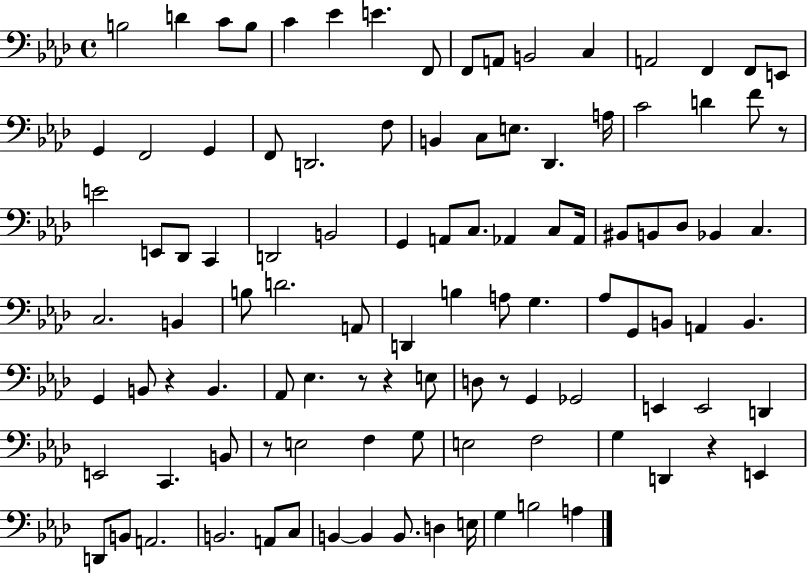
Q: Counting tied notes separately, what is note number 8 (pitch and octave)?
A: F2